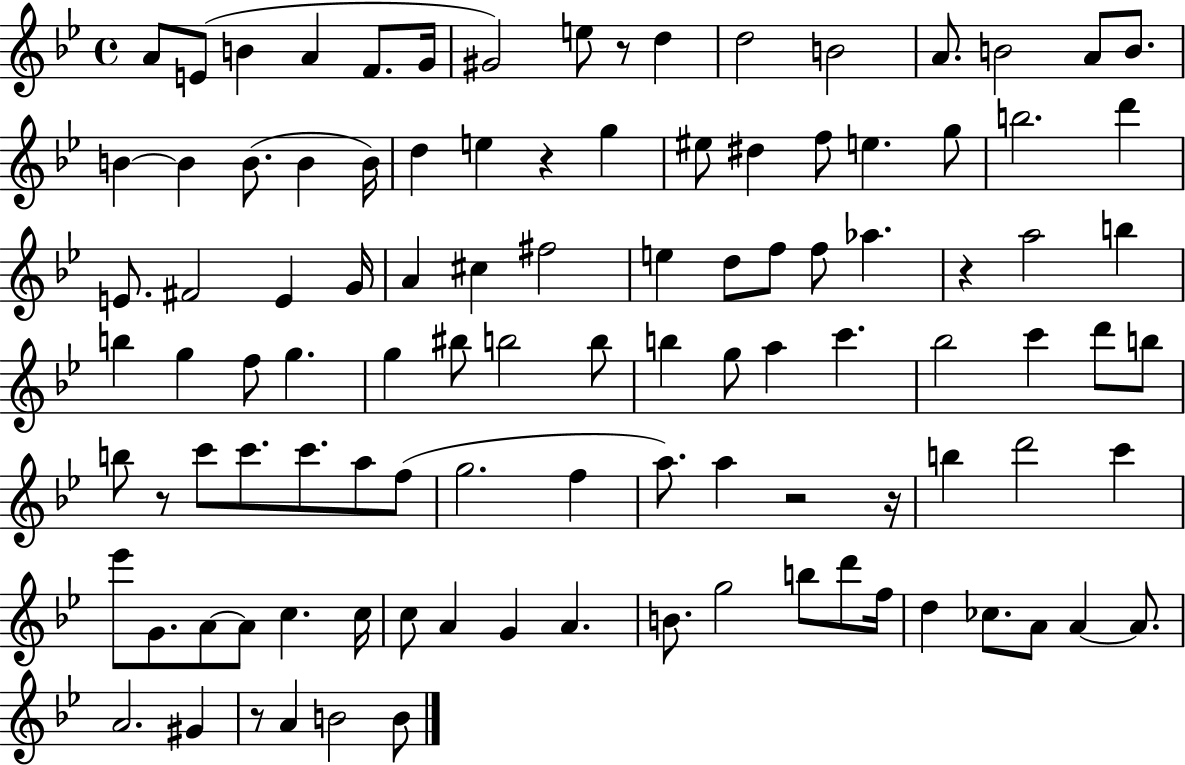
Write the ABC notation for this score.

X:1
T:
M:C
L:1/8
K:Bb
A (=E =B2 A2 F3/2 G/2 | ^G4) =e z d2 | d4 =B4 | A3/2 =B4 A =B3/2 |
=B2- =B2 (=B3/2 =B2 =B/2) | d2 =e2 z2 g2 | ^e ^d2 f =e3 g | =b6 d'2 |
=E3/2 ^F4 =E2 G/2 | A2 ^c2 ^f4 | =e2 d f f _a3 | z2 a4 =b2 |
=b2 g2 f g3 | g2 ^b =b4 =b | =b2 g a2 c'3 | b4 c'2 d' =b |
=b z c' c'3/2 c'3/2 a (f | g6 f2 | a3/2) a2 z4 z/2 | =b2 d'4 c'2 |
e' G3/2 A- A c3 c/2 | c A2 G2 A3 | =B3/2 g4 =b d' f/2 | d2 _c3/2 A A2- A3/2 |
A6 ^G2 | z A2 =B4 =B |]